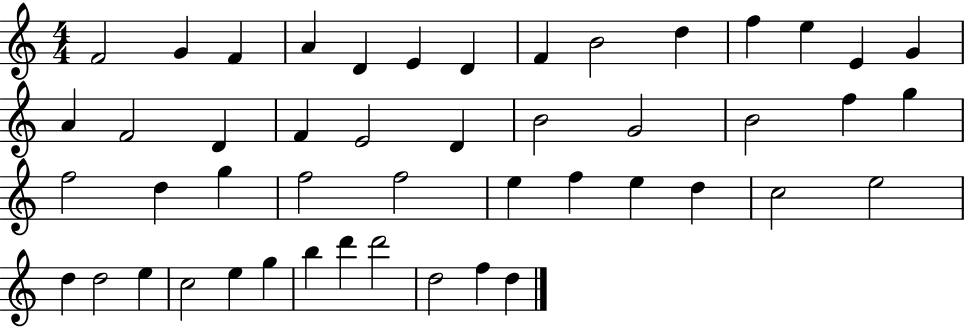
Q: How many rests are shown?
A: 0